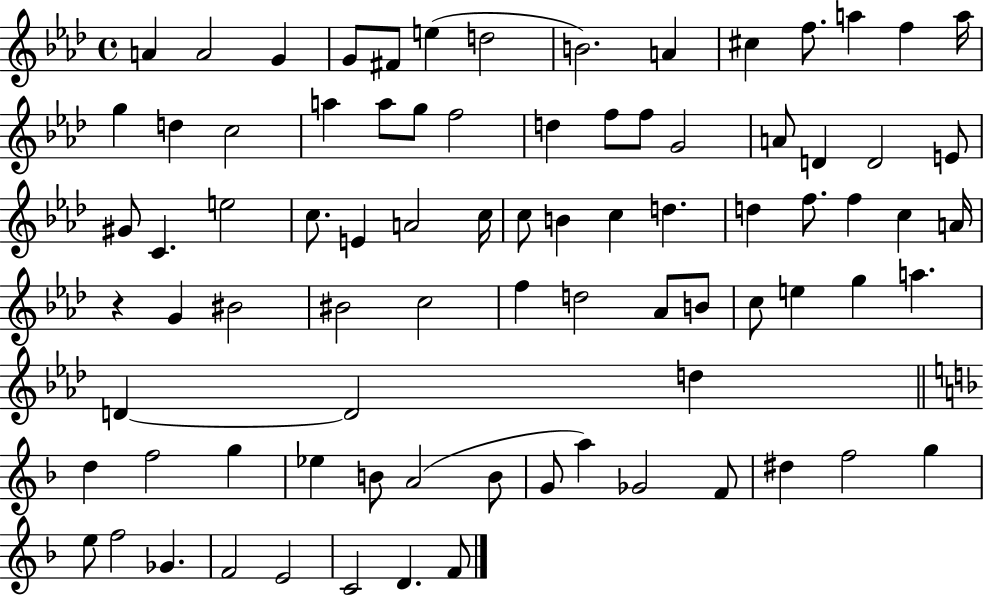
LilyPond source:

{
  \clef treble
  \time 4/4
  \defaultTimeSignature
  \key aes \major
  a'4 a'2 g'4 | g'8 fis'8 e''4( d''2 | b'2.) a'4 | cis''4 f''8. a''4 f''4 a''16 | \break g''4 d''4 c''2 | a''4 a''8 g''8 f''2 | d''4 f''8 f''8 g'2 | a'8 d'4 d'2 e'8 | \break gis'8 c'4. e''2 | c''8. e'4 a'2 c''16 | c''8 b'4 c''4 d''4. | d''4 f''8. f''4 c''4 a'16 | \break r4 g'4 bis'2 | bis'2 c''2 | f''4 d''2 aes'8 b'8 | c''8 e''4 g''4 a''4. | \break d'4~ d'2 d''4 | \bar "||" \break \key f \major d''4 f''2 g''4 | ees''4 b'8 a'2( b'8 | g'8 a''4) ges'2 f'8 | dis''4 f''2 g''4 | \break e''8 f''2 ges'4. | f'2 e'2 | c'2 d'4. f'8 | \bar "|."
}